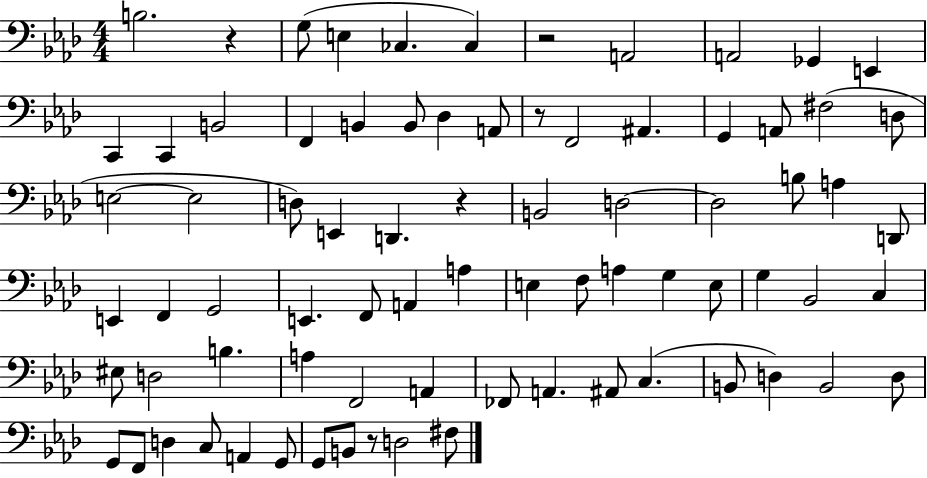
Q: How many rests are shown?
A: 5